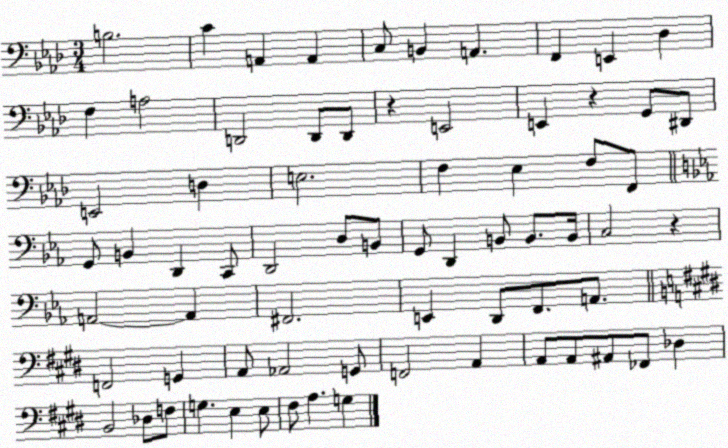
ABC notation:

X:1
T:
M:3/4
L:1/8
K:Ab clef=bass
=B,6 | C2 =A,,2 =A,,2 | C, =B,,2 =A,,3 | F,,2 =E,,2 D,2 |
F,2 =A,4 | =D,,4 =D,, =D,, | z2 =E,,4 | =E,,2 z2 G,, ^D,, |
=E,,4 =D,2 | =E,6 | F,2 E,2 F, F,, ||
K:Cm clef=bass
G,, =B,,2 D,,2 C,, | D,,4 D, =B,, | G,, D,,2 =B,, =B,,3/2 =B,,/2 | C,4 z2 |
=A,,4- =A,,2 | ^F,,6 | =E,,2 D,, F,,3/2 =A,,3/2 ||
K:E clef=bass
=F,,4 =G,,2 | A,, _A,,4 =G,, | =F,,4 A,,2 | A,, A,, ^A,, _F,, _D,2 |
B,,4 _D, =F, | =G,3 E,2 E, | F, A,3 =G,2 |]